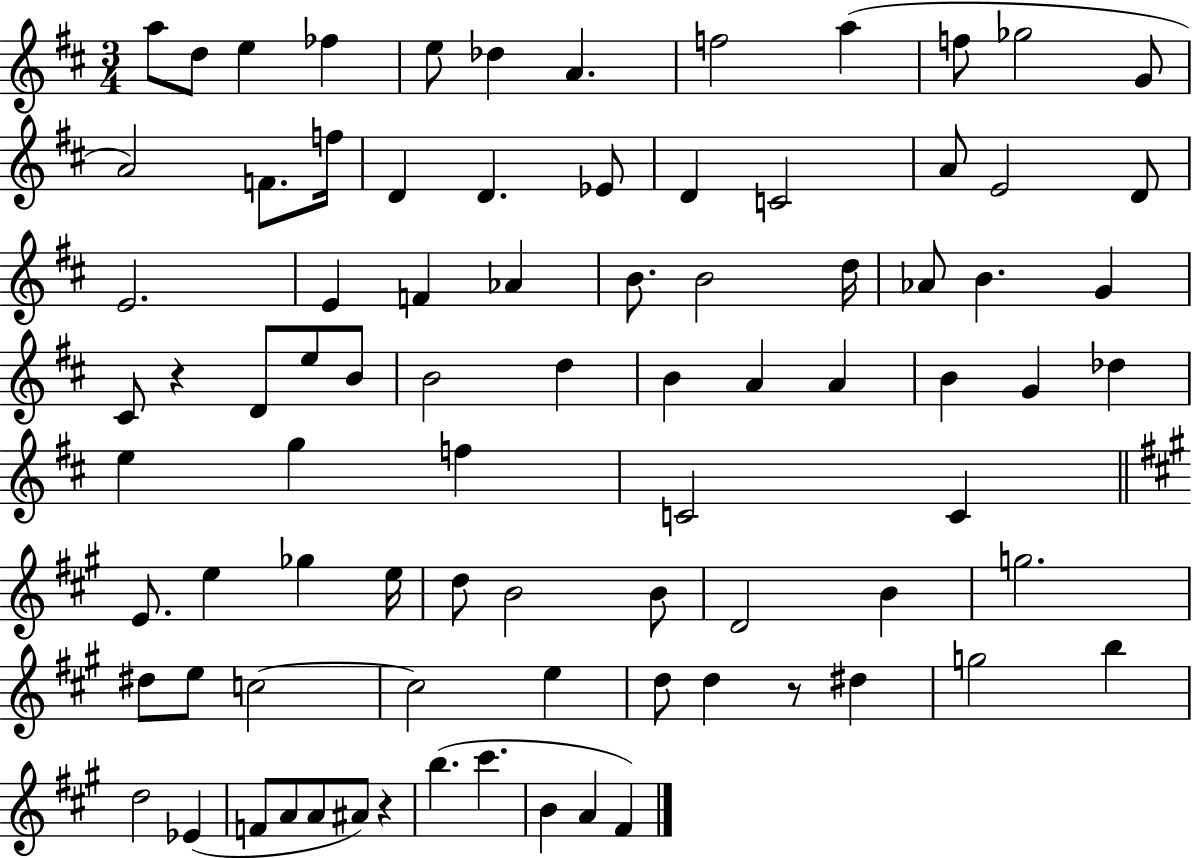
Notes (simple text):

A5/e D5/e E5/q Fb5/q E5/e Db5/q A4/q. F5/h A5/q F5/e Gb5/h G4/e A4/h F4/e. F5/s D4/q D4/q. Eb4/e D4/q C4/h A4/e E4/h D4/e E4/h. E4/q F4/q Ab4/q B4/e. B4/h D5/s Ab4/e B4/q. G4/q C#4/e R/q D4/e E5/e B4/e B4/h D5/q B4/q A4/q A4/q B4/q G4/q Db5/q E5/q G5/q F5/q C4/h C4/q E4/e. E5/q Gb5/q E5/s D5/e B4/h B4/e D4/h B4/q G5/h. D#5/e E5/e C5/h C5/h E5/q D5/e D5/q R/e D#5/q G5/h B5/q D5/h Eb4/q F4/e A4/e A4/e A#4/e R/q B5/q. C#6/q. B4/q A4/q F#4/q